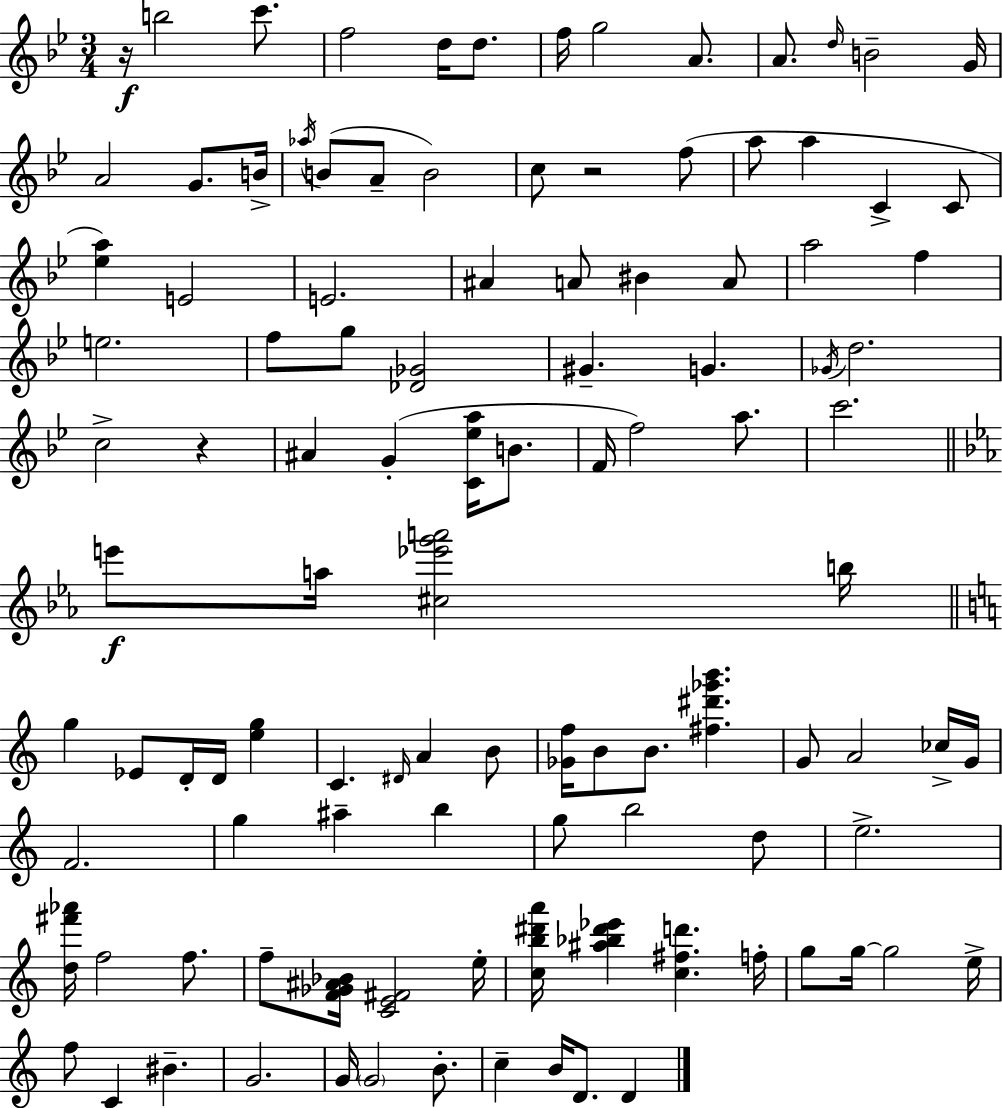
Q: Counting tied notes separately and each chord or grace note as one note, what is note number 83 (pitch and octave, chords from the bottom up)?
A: F5